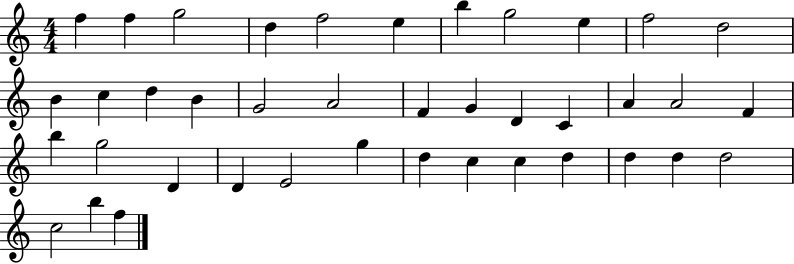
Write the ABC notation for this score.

X:1
T:
M:4/4
L:1/8
K:C
f2 f2 g4 | d2 f4 e2 | b2 g4 e2 | f4 d4 |
B2 c2 d2 B2 | G4 A4 | F2 G2 D2 C2 | A2 A4 F2 |
b2 g4 D2 | D2 E4 g2 | d2 c2 c2 d2 | d2 d2 d4 |
c4 b2 f2 |]